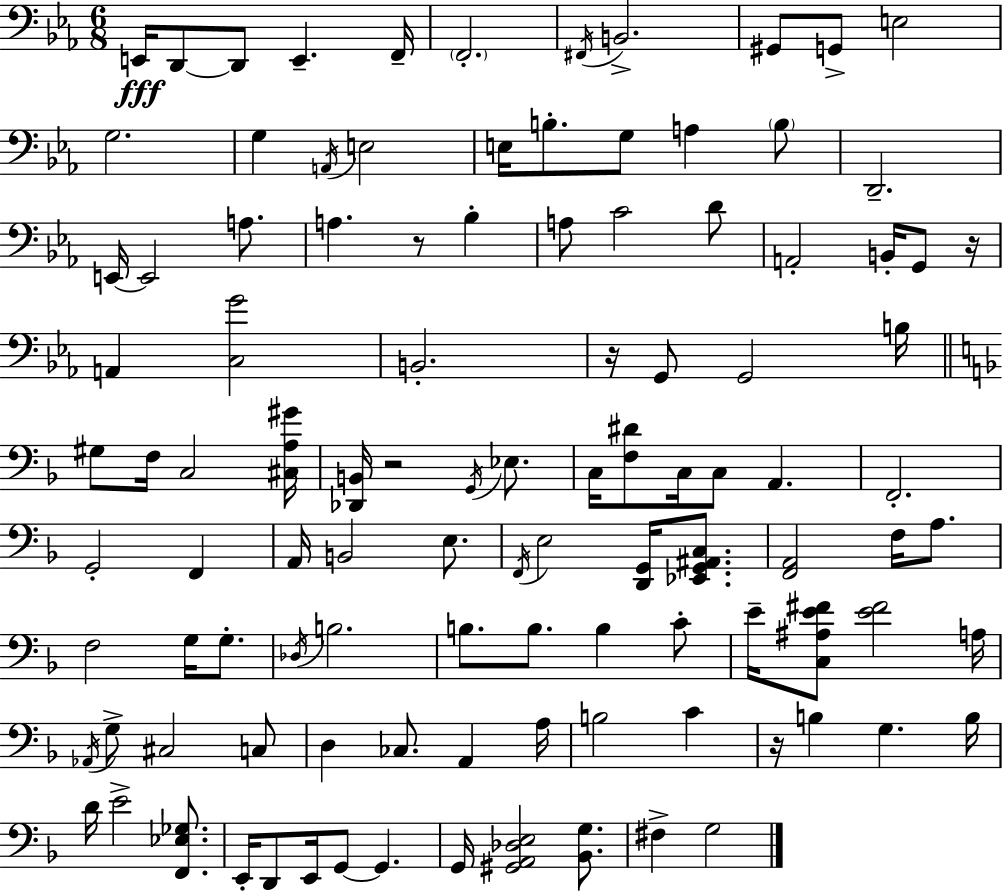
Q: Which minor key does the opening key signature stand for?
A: C minor